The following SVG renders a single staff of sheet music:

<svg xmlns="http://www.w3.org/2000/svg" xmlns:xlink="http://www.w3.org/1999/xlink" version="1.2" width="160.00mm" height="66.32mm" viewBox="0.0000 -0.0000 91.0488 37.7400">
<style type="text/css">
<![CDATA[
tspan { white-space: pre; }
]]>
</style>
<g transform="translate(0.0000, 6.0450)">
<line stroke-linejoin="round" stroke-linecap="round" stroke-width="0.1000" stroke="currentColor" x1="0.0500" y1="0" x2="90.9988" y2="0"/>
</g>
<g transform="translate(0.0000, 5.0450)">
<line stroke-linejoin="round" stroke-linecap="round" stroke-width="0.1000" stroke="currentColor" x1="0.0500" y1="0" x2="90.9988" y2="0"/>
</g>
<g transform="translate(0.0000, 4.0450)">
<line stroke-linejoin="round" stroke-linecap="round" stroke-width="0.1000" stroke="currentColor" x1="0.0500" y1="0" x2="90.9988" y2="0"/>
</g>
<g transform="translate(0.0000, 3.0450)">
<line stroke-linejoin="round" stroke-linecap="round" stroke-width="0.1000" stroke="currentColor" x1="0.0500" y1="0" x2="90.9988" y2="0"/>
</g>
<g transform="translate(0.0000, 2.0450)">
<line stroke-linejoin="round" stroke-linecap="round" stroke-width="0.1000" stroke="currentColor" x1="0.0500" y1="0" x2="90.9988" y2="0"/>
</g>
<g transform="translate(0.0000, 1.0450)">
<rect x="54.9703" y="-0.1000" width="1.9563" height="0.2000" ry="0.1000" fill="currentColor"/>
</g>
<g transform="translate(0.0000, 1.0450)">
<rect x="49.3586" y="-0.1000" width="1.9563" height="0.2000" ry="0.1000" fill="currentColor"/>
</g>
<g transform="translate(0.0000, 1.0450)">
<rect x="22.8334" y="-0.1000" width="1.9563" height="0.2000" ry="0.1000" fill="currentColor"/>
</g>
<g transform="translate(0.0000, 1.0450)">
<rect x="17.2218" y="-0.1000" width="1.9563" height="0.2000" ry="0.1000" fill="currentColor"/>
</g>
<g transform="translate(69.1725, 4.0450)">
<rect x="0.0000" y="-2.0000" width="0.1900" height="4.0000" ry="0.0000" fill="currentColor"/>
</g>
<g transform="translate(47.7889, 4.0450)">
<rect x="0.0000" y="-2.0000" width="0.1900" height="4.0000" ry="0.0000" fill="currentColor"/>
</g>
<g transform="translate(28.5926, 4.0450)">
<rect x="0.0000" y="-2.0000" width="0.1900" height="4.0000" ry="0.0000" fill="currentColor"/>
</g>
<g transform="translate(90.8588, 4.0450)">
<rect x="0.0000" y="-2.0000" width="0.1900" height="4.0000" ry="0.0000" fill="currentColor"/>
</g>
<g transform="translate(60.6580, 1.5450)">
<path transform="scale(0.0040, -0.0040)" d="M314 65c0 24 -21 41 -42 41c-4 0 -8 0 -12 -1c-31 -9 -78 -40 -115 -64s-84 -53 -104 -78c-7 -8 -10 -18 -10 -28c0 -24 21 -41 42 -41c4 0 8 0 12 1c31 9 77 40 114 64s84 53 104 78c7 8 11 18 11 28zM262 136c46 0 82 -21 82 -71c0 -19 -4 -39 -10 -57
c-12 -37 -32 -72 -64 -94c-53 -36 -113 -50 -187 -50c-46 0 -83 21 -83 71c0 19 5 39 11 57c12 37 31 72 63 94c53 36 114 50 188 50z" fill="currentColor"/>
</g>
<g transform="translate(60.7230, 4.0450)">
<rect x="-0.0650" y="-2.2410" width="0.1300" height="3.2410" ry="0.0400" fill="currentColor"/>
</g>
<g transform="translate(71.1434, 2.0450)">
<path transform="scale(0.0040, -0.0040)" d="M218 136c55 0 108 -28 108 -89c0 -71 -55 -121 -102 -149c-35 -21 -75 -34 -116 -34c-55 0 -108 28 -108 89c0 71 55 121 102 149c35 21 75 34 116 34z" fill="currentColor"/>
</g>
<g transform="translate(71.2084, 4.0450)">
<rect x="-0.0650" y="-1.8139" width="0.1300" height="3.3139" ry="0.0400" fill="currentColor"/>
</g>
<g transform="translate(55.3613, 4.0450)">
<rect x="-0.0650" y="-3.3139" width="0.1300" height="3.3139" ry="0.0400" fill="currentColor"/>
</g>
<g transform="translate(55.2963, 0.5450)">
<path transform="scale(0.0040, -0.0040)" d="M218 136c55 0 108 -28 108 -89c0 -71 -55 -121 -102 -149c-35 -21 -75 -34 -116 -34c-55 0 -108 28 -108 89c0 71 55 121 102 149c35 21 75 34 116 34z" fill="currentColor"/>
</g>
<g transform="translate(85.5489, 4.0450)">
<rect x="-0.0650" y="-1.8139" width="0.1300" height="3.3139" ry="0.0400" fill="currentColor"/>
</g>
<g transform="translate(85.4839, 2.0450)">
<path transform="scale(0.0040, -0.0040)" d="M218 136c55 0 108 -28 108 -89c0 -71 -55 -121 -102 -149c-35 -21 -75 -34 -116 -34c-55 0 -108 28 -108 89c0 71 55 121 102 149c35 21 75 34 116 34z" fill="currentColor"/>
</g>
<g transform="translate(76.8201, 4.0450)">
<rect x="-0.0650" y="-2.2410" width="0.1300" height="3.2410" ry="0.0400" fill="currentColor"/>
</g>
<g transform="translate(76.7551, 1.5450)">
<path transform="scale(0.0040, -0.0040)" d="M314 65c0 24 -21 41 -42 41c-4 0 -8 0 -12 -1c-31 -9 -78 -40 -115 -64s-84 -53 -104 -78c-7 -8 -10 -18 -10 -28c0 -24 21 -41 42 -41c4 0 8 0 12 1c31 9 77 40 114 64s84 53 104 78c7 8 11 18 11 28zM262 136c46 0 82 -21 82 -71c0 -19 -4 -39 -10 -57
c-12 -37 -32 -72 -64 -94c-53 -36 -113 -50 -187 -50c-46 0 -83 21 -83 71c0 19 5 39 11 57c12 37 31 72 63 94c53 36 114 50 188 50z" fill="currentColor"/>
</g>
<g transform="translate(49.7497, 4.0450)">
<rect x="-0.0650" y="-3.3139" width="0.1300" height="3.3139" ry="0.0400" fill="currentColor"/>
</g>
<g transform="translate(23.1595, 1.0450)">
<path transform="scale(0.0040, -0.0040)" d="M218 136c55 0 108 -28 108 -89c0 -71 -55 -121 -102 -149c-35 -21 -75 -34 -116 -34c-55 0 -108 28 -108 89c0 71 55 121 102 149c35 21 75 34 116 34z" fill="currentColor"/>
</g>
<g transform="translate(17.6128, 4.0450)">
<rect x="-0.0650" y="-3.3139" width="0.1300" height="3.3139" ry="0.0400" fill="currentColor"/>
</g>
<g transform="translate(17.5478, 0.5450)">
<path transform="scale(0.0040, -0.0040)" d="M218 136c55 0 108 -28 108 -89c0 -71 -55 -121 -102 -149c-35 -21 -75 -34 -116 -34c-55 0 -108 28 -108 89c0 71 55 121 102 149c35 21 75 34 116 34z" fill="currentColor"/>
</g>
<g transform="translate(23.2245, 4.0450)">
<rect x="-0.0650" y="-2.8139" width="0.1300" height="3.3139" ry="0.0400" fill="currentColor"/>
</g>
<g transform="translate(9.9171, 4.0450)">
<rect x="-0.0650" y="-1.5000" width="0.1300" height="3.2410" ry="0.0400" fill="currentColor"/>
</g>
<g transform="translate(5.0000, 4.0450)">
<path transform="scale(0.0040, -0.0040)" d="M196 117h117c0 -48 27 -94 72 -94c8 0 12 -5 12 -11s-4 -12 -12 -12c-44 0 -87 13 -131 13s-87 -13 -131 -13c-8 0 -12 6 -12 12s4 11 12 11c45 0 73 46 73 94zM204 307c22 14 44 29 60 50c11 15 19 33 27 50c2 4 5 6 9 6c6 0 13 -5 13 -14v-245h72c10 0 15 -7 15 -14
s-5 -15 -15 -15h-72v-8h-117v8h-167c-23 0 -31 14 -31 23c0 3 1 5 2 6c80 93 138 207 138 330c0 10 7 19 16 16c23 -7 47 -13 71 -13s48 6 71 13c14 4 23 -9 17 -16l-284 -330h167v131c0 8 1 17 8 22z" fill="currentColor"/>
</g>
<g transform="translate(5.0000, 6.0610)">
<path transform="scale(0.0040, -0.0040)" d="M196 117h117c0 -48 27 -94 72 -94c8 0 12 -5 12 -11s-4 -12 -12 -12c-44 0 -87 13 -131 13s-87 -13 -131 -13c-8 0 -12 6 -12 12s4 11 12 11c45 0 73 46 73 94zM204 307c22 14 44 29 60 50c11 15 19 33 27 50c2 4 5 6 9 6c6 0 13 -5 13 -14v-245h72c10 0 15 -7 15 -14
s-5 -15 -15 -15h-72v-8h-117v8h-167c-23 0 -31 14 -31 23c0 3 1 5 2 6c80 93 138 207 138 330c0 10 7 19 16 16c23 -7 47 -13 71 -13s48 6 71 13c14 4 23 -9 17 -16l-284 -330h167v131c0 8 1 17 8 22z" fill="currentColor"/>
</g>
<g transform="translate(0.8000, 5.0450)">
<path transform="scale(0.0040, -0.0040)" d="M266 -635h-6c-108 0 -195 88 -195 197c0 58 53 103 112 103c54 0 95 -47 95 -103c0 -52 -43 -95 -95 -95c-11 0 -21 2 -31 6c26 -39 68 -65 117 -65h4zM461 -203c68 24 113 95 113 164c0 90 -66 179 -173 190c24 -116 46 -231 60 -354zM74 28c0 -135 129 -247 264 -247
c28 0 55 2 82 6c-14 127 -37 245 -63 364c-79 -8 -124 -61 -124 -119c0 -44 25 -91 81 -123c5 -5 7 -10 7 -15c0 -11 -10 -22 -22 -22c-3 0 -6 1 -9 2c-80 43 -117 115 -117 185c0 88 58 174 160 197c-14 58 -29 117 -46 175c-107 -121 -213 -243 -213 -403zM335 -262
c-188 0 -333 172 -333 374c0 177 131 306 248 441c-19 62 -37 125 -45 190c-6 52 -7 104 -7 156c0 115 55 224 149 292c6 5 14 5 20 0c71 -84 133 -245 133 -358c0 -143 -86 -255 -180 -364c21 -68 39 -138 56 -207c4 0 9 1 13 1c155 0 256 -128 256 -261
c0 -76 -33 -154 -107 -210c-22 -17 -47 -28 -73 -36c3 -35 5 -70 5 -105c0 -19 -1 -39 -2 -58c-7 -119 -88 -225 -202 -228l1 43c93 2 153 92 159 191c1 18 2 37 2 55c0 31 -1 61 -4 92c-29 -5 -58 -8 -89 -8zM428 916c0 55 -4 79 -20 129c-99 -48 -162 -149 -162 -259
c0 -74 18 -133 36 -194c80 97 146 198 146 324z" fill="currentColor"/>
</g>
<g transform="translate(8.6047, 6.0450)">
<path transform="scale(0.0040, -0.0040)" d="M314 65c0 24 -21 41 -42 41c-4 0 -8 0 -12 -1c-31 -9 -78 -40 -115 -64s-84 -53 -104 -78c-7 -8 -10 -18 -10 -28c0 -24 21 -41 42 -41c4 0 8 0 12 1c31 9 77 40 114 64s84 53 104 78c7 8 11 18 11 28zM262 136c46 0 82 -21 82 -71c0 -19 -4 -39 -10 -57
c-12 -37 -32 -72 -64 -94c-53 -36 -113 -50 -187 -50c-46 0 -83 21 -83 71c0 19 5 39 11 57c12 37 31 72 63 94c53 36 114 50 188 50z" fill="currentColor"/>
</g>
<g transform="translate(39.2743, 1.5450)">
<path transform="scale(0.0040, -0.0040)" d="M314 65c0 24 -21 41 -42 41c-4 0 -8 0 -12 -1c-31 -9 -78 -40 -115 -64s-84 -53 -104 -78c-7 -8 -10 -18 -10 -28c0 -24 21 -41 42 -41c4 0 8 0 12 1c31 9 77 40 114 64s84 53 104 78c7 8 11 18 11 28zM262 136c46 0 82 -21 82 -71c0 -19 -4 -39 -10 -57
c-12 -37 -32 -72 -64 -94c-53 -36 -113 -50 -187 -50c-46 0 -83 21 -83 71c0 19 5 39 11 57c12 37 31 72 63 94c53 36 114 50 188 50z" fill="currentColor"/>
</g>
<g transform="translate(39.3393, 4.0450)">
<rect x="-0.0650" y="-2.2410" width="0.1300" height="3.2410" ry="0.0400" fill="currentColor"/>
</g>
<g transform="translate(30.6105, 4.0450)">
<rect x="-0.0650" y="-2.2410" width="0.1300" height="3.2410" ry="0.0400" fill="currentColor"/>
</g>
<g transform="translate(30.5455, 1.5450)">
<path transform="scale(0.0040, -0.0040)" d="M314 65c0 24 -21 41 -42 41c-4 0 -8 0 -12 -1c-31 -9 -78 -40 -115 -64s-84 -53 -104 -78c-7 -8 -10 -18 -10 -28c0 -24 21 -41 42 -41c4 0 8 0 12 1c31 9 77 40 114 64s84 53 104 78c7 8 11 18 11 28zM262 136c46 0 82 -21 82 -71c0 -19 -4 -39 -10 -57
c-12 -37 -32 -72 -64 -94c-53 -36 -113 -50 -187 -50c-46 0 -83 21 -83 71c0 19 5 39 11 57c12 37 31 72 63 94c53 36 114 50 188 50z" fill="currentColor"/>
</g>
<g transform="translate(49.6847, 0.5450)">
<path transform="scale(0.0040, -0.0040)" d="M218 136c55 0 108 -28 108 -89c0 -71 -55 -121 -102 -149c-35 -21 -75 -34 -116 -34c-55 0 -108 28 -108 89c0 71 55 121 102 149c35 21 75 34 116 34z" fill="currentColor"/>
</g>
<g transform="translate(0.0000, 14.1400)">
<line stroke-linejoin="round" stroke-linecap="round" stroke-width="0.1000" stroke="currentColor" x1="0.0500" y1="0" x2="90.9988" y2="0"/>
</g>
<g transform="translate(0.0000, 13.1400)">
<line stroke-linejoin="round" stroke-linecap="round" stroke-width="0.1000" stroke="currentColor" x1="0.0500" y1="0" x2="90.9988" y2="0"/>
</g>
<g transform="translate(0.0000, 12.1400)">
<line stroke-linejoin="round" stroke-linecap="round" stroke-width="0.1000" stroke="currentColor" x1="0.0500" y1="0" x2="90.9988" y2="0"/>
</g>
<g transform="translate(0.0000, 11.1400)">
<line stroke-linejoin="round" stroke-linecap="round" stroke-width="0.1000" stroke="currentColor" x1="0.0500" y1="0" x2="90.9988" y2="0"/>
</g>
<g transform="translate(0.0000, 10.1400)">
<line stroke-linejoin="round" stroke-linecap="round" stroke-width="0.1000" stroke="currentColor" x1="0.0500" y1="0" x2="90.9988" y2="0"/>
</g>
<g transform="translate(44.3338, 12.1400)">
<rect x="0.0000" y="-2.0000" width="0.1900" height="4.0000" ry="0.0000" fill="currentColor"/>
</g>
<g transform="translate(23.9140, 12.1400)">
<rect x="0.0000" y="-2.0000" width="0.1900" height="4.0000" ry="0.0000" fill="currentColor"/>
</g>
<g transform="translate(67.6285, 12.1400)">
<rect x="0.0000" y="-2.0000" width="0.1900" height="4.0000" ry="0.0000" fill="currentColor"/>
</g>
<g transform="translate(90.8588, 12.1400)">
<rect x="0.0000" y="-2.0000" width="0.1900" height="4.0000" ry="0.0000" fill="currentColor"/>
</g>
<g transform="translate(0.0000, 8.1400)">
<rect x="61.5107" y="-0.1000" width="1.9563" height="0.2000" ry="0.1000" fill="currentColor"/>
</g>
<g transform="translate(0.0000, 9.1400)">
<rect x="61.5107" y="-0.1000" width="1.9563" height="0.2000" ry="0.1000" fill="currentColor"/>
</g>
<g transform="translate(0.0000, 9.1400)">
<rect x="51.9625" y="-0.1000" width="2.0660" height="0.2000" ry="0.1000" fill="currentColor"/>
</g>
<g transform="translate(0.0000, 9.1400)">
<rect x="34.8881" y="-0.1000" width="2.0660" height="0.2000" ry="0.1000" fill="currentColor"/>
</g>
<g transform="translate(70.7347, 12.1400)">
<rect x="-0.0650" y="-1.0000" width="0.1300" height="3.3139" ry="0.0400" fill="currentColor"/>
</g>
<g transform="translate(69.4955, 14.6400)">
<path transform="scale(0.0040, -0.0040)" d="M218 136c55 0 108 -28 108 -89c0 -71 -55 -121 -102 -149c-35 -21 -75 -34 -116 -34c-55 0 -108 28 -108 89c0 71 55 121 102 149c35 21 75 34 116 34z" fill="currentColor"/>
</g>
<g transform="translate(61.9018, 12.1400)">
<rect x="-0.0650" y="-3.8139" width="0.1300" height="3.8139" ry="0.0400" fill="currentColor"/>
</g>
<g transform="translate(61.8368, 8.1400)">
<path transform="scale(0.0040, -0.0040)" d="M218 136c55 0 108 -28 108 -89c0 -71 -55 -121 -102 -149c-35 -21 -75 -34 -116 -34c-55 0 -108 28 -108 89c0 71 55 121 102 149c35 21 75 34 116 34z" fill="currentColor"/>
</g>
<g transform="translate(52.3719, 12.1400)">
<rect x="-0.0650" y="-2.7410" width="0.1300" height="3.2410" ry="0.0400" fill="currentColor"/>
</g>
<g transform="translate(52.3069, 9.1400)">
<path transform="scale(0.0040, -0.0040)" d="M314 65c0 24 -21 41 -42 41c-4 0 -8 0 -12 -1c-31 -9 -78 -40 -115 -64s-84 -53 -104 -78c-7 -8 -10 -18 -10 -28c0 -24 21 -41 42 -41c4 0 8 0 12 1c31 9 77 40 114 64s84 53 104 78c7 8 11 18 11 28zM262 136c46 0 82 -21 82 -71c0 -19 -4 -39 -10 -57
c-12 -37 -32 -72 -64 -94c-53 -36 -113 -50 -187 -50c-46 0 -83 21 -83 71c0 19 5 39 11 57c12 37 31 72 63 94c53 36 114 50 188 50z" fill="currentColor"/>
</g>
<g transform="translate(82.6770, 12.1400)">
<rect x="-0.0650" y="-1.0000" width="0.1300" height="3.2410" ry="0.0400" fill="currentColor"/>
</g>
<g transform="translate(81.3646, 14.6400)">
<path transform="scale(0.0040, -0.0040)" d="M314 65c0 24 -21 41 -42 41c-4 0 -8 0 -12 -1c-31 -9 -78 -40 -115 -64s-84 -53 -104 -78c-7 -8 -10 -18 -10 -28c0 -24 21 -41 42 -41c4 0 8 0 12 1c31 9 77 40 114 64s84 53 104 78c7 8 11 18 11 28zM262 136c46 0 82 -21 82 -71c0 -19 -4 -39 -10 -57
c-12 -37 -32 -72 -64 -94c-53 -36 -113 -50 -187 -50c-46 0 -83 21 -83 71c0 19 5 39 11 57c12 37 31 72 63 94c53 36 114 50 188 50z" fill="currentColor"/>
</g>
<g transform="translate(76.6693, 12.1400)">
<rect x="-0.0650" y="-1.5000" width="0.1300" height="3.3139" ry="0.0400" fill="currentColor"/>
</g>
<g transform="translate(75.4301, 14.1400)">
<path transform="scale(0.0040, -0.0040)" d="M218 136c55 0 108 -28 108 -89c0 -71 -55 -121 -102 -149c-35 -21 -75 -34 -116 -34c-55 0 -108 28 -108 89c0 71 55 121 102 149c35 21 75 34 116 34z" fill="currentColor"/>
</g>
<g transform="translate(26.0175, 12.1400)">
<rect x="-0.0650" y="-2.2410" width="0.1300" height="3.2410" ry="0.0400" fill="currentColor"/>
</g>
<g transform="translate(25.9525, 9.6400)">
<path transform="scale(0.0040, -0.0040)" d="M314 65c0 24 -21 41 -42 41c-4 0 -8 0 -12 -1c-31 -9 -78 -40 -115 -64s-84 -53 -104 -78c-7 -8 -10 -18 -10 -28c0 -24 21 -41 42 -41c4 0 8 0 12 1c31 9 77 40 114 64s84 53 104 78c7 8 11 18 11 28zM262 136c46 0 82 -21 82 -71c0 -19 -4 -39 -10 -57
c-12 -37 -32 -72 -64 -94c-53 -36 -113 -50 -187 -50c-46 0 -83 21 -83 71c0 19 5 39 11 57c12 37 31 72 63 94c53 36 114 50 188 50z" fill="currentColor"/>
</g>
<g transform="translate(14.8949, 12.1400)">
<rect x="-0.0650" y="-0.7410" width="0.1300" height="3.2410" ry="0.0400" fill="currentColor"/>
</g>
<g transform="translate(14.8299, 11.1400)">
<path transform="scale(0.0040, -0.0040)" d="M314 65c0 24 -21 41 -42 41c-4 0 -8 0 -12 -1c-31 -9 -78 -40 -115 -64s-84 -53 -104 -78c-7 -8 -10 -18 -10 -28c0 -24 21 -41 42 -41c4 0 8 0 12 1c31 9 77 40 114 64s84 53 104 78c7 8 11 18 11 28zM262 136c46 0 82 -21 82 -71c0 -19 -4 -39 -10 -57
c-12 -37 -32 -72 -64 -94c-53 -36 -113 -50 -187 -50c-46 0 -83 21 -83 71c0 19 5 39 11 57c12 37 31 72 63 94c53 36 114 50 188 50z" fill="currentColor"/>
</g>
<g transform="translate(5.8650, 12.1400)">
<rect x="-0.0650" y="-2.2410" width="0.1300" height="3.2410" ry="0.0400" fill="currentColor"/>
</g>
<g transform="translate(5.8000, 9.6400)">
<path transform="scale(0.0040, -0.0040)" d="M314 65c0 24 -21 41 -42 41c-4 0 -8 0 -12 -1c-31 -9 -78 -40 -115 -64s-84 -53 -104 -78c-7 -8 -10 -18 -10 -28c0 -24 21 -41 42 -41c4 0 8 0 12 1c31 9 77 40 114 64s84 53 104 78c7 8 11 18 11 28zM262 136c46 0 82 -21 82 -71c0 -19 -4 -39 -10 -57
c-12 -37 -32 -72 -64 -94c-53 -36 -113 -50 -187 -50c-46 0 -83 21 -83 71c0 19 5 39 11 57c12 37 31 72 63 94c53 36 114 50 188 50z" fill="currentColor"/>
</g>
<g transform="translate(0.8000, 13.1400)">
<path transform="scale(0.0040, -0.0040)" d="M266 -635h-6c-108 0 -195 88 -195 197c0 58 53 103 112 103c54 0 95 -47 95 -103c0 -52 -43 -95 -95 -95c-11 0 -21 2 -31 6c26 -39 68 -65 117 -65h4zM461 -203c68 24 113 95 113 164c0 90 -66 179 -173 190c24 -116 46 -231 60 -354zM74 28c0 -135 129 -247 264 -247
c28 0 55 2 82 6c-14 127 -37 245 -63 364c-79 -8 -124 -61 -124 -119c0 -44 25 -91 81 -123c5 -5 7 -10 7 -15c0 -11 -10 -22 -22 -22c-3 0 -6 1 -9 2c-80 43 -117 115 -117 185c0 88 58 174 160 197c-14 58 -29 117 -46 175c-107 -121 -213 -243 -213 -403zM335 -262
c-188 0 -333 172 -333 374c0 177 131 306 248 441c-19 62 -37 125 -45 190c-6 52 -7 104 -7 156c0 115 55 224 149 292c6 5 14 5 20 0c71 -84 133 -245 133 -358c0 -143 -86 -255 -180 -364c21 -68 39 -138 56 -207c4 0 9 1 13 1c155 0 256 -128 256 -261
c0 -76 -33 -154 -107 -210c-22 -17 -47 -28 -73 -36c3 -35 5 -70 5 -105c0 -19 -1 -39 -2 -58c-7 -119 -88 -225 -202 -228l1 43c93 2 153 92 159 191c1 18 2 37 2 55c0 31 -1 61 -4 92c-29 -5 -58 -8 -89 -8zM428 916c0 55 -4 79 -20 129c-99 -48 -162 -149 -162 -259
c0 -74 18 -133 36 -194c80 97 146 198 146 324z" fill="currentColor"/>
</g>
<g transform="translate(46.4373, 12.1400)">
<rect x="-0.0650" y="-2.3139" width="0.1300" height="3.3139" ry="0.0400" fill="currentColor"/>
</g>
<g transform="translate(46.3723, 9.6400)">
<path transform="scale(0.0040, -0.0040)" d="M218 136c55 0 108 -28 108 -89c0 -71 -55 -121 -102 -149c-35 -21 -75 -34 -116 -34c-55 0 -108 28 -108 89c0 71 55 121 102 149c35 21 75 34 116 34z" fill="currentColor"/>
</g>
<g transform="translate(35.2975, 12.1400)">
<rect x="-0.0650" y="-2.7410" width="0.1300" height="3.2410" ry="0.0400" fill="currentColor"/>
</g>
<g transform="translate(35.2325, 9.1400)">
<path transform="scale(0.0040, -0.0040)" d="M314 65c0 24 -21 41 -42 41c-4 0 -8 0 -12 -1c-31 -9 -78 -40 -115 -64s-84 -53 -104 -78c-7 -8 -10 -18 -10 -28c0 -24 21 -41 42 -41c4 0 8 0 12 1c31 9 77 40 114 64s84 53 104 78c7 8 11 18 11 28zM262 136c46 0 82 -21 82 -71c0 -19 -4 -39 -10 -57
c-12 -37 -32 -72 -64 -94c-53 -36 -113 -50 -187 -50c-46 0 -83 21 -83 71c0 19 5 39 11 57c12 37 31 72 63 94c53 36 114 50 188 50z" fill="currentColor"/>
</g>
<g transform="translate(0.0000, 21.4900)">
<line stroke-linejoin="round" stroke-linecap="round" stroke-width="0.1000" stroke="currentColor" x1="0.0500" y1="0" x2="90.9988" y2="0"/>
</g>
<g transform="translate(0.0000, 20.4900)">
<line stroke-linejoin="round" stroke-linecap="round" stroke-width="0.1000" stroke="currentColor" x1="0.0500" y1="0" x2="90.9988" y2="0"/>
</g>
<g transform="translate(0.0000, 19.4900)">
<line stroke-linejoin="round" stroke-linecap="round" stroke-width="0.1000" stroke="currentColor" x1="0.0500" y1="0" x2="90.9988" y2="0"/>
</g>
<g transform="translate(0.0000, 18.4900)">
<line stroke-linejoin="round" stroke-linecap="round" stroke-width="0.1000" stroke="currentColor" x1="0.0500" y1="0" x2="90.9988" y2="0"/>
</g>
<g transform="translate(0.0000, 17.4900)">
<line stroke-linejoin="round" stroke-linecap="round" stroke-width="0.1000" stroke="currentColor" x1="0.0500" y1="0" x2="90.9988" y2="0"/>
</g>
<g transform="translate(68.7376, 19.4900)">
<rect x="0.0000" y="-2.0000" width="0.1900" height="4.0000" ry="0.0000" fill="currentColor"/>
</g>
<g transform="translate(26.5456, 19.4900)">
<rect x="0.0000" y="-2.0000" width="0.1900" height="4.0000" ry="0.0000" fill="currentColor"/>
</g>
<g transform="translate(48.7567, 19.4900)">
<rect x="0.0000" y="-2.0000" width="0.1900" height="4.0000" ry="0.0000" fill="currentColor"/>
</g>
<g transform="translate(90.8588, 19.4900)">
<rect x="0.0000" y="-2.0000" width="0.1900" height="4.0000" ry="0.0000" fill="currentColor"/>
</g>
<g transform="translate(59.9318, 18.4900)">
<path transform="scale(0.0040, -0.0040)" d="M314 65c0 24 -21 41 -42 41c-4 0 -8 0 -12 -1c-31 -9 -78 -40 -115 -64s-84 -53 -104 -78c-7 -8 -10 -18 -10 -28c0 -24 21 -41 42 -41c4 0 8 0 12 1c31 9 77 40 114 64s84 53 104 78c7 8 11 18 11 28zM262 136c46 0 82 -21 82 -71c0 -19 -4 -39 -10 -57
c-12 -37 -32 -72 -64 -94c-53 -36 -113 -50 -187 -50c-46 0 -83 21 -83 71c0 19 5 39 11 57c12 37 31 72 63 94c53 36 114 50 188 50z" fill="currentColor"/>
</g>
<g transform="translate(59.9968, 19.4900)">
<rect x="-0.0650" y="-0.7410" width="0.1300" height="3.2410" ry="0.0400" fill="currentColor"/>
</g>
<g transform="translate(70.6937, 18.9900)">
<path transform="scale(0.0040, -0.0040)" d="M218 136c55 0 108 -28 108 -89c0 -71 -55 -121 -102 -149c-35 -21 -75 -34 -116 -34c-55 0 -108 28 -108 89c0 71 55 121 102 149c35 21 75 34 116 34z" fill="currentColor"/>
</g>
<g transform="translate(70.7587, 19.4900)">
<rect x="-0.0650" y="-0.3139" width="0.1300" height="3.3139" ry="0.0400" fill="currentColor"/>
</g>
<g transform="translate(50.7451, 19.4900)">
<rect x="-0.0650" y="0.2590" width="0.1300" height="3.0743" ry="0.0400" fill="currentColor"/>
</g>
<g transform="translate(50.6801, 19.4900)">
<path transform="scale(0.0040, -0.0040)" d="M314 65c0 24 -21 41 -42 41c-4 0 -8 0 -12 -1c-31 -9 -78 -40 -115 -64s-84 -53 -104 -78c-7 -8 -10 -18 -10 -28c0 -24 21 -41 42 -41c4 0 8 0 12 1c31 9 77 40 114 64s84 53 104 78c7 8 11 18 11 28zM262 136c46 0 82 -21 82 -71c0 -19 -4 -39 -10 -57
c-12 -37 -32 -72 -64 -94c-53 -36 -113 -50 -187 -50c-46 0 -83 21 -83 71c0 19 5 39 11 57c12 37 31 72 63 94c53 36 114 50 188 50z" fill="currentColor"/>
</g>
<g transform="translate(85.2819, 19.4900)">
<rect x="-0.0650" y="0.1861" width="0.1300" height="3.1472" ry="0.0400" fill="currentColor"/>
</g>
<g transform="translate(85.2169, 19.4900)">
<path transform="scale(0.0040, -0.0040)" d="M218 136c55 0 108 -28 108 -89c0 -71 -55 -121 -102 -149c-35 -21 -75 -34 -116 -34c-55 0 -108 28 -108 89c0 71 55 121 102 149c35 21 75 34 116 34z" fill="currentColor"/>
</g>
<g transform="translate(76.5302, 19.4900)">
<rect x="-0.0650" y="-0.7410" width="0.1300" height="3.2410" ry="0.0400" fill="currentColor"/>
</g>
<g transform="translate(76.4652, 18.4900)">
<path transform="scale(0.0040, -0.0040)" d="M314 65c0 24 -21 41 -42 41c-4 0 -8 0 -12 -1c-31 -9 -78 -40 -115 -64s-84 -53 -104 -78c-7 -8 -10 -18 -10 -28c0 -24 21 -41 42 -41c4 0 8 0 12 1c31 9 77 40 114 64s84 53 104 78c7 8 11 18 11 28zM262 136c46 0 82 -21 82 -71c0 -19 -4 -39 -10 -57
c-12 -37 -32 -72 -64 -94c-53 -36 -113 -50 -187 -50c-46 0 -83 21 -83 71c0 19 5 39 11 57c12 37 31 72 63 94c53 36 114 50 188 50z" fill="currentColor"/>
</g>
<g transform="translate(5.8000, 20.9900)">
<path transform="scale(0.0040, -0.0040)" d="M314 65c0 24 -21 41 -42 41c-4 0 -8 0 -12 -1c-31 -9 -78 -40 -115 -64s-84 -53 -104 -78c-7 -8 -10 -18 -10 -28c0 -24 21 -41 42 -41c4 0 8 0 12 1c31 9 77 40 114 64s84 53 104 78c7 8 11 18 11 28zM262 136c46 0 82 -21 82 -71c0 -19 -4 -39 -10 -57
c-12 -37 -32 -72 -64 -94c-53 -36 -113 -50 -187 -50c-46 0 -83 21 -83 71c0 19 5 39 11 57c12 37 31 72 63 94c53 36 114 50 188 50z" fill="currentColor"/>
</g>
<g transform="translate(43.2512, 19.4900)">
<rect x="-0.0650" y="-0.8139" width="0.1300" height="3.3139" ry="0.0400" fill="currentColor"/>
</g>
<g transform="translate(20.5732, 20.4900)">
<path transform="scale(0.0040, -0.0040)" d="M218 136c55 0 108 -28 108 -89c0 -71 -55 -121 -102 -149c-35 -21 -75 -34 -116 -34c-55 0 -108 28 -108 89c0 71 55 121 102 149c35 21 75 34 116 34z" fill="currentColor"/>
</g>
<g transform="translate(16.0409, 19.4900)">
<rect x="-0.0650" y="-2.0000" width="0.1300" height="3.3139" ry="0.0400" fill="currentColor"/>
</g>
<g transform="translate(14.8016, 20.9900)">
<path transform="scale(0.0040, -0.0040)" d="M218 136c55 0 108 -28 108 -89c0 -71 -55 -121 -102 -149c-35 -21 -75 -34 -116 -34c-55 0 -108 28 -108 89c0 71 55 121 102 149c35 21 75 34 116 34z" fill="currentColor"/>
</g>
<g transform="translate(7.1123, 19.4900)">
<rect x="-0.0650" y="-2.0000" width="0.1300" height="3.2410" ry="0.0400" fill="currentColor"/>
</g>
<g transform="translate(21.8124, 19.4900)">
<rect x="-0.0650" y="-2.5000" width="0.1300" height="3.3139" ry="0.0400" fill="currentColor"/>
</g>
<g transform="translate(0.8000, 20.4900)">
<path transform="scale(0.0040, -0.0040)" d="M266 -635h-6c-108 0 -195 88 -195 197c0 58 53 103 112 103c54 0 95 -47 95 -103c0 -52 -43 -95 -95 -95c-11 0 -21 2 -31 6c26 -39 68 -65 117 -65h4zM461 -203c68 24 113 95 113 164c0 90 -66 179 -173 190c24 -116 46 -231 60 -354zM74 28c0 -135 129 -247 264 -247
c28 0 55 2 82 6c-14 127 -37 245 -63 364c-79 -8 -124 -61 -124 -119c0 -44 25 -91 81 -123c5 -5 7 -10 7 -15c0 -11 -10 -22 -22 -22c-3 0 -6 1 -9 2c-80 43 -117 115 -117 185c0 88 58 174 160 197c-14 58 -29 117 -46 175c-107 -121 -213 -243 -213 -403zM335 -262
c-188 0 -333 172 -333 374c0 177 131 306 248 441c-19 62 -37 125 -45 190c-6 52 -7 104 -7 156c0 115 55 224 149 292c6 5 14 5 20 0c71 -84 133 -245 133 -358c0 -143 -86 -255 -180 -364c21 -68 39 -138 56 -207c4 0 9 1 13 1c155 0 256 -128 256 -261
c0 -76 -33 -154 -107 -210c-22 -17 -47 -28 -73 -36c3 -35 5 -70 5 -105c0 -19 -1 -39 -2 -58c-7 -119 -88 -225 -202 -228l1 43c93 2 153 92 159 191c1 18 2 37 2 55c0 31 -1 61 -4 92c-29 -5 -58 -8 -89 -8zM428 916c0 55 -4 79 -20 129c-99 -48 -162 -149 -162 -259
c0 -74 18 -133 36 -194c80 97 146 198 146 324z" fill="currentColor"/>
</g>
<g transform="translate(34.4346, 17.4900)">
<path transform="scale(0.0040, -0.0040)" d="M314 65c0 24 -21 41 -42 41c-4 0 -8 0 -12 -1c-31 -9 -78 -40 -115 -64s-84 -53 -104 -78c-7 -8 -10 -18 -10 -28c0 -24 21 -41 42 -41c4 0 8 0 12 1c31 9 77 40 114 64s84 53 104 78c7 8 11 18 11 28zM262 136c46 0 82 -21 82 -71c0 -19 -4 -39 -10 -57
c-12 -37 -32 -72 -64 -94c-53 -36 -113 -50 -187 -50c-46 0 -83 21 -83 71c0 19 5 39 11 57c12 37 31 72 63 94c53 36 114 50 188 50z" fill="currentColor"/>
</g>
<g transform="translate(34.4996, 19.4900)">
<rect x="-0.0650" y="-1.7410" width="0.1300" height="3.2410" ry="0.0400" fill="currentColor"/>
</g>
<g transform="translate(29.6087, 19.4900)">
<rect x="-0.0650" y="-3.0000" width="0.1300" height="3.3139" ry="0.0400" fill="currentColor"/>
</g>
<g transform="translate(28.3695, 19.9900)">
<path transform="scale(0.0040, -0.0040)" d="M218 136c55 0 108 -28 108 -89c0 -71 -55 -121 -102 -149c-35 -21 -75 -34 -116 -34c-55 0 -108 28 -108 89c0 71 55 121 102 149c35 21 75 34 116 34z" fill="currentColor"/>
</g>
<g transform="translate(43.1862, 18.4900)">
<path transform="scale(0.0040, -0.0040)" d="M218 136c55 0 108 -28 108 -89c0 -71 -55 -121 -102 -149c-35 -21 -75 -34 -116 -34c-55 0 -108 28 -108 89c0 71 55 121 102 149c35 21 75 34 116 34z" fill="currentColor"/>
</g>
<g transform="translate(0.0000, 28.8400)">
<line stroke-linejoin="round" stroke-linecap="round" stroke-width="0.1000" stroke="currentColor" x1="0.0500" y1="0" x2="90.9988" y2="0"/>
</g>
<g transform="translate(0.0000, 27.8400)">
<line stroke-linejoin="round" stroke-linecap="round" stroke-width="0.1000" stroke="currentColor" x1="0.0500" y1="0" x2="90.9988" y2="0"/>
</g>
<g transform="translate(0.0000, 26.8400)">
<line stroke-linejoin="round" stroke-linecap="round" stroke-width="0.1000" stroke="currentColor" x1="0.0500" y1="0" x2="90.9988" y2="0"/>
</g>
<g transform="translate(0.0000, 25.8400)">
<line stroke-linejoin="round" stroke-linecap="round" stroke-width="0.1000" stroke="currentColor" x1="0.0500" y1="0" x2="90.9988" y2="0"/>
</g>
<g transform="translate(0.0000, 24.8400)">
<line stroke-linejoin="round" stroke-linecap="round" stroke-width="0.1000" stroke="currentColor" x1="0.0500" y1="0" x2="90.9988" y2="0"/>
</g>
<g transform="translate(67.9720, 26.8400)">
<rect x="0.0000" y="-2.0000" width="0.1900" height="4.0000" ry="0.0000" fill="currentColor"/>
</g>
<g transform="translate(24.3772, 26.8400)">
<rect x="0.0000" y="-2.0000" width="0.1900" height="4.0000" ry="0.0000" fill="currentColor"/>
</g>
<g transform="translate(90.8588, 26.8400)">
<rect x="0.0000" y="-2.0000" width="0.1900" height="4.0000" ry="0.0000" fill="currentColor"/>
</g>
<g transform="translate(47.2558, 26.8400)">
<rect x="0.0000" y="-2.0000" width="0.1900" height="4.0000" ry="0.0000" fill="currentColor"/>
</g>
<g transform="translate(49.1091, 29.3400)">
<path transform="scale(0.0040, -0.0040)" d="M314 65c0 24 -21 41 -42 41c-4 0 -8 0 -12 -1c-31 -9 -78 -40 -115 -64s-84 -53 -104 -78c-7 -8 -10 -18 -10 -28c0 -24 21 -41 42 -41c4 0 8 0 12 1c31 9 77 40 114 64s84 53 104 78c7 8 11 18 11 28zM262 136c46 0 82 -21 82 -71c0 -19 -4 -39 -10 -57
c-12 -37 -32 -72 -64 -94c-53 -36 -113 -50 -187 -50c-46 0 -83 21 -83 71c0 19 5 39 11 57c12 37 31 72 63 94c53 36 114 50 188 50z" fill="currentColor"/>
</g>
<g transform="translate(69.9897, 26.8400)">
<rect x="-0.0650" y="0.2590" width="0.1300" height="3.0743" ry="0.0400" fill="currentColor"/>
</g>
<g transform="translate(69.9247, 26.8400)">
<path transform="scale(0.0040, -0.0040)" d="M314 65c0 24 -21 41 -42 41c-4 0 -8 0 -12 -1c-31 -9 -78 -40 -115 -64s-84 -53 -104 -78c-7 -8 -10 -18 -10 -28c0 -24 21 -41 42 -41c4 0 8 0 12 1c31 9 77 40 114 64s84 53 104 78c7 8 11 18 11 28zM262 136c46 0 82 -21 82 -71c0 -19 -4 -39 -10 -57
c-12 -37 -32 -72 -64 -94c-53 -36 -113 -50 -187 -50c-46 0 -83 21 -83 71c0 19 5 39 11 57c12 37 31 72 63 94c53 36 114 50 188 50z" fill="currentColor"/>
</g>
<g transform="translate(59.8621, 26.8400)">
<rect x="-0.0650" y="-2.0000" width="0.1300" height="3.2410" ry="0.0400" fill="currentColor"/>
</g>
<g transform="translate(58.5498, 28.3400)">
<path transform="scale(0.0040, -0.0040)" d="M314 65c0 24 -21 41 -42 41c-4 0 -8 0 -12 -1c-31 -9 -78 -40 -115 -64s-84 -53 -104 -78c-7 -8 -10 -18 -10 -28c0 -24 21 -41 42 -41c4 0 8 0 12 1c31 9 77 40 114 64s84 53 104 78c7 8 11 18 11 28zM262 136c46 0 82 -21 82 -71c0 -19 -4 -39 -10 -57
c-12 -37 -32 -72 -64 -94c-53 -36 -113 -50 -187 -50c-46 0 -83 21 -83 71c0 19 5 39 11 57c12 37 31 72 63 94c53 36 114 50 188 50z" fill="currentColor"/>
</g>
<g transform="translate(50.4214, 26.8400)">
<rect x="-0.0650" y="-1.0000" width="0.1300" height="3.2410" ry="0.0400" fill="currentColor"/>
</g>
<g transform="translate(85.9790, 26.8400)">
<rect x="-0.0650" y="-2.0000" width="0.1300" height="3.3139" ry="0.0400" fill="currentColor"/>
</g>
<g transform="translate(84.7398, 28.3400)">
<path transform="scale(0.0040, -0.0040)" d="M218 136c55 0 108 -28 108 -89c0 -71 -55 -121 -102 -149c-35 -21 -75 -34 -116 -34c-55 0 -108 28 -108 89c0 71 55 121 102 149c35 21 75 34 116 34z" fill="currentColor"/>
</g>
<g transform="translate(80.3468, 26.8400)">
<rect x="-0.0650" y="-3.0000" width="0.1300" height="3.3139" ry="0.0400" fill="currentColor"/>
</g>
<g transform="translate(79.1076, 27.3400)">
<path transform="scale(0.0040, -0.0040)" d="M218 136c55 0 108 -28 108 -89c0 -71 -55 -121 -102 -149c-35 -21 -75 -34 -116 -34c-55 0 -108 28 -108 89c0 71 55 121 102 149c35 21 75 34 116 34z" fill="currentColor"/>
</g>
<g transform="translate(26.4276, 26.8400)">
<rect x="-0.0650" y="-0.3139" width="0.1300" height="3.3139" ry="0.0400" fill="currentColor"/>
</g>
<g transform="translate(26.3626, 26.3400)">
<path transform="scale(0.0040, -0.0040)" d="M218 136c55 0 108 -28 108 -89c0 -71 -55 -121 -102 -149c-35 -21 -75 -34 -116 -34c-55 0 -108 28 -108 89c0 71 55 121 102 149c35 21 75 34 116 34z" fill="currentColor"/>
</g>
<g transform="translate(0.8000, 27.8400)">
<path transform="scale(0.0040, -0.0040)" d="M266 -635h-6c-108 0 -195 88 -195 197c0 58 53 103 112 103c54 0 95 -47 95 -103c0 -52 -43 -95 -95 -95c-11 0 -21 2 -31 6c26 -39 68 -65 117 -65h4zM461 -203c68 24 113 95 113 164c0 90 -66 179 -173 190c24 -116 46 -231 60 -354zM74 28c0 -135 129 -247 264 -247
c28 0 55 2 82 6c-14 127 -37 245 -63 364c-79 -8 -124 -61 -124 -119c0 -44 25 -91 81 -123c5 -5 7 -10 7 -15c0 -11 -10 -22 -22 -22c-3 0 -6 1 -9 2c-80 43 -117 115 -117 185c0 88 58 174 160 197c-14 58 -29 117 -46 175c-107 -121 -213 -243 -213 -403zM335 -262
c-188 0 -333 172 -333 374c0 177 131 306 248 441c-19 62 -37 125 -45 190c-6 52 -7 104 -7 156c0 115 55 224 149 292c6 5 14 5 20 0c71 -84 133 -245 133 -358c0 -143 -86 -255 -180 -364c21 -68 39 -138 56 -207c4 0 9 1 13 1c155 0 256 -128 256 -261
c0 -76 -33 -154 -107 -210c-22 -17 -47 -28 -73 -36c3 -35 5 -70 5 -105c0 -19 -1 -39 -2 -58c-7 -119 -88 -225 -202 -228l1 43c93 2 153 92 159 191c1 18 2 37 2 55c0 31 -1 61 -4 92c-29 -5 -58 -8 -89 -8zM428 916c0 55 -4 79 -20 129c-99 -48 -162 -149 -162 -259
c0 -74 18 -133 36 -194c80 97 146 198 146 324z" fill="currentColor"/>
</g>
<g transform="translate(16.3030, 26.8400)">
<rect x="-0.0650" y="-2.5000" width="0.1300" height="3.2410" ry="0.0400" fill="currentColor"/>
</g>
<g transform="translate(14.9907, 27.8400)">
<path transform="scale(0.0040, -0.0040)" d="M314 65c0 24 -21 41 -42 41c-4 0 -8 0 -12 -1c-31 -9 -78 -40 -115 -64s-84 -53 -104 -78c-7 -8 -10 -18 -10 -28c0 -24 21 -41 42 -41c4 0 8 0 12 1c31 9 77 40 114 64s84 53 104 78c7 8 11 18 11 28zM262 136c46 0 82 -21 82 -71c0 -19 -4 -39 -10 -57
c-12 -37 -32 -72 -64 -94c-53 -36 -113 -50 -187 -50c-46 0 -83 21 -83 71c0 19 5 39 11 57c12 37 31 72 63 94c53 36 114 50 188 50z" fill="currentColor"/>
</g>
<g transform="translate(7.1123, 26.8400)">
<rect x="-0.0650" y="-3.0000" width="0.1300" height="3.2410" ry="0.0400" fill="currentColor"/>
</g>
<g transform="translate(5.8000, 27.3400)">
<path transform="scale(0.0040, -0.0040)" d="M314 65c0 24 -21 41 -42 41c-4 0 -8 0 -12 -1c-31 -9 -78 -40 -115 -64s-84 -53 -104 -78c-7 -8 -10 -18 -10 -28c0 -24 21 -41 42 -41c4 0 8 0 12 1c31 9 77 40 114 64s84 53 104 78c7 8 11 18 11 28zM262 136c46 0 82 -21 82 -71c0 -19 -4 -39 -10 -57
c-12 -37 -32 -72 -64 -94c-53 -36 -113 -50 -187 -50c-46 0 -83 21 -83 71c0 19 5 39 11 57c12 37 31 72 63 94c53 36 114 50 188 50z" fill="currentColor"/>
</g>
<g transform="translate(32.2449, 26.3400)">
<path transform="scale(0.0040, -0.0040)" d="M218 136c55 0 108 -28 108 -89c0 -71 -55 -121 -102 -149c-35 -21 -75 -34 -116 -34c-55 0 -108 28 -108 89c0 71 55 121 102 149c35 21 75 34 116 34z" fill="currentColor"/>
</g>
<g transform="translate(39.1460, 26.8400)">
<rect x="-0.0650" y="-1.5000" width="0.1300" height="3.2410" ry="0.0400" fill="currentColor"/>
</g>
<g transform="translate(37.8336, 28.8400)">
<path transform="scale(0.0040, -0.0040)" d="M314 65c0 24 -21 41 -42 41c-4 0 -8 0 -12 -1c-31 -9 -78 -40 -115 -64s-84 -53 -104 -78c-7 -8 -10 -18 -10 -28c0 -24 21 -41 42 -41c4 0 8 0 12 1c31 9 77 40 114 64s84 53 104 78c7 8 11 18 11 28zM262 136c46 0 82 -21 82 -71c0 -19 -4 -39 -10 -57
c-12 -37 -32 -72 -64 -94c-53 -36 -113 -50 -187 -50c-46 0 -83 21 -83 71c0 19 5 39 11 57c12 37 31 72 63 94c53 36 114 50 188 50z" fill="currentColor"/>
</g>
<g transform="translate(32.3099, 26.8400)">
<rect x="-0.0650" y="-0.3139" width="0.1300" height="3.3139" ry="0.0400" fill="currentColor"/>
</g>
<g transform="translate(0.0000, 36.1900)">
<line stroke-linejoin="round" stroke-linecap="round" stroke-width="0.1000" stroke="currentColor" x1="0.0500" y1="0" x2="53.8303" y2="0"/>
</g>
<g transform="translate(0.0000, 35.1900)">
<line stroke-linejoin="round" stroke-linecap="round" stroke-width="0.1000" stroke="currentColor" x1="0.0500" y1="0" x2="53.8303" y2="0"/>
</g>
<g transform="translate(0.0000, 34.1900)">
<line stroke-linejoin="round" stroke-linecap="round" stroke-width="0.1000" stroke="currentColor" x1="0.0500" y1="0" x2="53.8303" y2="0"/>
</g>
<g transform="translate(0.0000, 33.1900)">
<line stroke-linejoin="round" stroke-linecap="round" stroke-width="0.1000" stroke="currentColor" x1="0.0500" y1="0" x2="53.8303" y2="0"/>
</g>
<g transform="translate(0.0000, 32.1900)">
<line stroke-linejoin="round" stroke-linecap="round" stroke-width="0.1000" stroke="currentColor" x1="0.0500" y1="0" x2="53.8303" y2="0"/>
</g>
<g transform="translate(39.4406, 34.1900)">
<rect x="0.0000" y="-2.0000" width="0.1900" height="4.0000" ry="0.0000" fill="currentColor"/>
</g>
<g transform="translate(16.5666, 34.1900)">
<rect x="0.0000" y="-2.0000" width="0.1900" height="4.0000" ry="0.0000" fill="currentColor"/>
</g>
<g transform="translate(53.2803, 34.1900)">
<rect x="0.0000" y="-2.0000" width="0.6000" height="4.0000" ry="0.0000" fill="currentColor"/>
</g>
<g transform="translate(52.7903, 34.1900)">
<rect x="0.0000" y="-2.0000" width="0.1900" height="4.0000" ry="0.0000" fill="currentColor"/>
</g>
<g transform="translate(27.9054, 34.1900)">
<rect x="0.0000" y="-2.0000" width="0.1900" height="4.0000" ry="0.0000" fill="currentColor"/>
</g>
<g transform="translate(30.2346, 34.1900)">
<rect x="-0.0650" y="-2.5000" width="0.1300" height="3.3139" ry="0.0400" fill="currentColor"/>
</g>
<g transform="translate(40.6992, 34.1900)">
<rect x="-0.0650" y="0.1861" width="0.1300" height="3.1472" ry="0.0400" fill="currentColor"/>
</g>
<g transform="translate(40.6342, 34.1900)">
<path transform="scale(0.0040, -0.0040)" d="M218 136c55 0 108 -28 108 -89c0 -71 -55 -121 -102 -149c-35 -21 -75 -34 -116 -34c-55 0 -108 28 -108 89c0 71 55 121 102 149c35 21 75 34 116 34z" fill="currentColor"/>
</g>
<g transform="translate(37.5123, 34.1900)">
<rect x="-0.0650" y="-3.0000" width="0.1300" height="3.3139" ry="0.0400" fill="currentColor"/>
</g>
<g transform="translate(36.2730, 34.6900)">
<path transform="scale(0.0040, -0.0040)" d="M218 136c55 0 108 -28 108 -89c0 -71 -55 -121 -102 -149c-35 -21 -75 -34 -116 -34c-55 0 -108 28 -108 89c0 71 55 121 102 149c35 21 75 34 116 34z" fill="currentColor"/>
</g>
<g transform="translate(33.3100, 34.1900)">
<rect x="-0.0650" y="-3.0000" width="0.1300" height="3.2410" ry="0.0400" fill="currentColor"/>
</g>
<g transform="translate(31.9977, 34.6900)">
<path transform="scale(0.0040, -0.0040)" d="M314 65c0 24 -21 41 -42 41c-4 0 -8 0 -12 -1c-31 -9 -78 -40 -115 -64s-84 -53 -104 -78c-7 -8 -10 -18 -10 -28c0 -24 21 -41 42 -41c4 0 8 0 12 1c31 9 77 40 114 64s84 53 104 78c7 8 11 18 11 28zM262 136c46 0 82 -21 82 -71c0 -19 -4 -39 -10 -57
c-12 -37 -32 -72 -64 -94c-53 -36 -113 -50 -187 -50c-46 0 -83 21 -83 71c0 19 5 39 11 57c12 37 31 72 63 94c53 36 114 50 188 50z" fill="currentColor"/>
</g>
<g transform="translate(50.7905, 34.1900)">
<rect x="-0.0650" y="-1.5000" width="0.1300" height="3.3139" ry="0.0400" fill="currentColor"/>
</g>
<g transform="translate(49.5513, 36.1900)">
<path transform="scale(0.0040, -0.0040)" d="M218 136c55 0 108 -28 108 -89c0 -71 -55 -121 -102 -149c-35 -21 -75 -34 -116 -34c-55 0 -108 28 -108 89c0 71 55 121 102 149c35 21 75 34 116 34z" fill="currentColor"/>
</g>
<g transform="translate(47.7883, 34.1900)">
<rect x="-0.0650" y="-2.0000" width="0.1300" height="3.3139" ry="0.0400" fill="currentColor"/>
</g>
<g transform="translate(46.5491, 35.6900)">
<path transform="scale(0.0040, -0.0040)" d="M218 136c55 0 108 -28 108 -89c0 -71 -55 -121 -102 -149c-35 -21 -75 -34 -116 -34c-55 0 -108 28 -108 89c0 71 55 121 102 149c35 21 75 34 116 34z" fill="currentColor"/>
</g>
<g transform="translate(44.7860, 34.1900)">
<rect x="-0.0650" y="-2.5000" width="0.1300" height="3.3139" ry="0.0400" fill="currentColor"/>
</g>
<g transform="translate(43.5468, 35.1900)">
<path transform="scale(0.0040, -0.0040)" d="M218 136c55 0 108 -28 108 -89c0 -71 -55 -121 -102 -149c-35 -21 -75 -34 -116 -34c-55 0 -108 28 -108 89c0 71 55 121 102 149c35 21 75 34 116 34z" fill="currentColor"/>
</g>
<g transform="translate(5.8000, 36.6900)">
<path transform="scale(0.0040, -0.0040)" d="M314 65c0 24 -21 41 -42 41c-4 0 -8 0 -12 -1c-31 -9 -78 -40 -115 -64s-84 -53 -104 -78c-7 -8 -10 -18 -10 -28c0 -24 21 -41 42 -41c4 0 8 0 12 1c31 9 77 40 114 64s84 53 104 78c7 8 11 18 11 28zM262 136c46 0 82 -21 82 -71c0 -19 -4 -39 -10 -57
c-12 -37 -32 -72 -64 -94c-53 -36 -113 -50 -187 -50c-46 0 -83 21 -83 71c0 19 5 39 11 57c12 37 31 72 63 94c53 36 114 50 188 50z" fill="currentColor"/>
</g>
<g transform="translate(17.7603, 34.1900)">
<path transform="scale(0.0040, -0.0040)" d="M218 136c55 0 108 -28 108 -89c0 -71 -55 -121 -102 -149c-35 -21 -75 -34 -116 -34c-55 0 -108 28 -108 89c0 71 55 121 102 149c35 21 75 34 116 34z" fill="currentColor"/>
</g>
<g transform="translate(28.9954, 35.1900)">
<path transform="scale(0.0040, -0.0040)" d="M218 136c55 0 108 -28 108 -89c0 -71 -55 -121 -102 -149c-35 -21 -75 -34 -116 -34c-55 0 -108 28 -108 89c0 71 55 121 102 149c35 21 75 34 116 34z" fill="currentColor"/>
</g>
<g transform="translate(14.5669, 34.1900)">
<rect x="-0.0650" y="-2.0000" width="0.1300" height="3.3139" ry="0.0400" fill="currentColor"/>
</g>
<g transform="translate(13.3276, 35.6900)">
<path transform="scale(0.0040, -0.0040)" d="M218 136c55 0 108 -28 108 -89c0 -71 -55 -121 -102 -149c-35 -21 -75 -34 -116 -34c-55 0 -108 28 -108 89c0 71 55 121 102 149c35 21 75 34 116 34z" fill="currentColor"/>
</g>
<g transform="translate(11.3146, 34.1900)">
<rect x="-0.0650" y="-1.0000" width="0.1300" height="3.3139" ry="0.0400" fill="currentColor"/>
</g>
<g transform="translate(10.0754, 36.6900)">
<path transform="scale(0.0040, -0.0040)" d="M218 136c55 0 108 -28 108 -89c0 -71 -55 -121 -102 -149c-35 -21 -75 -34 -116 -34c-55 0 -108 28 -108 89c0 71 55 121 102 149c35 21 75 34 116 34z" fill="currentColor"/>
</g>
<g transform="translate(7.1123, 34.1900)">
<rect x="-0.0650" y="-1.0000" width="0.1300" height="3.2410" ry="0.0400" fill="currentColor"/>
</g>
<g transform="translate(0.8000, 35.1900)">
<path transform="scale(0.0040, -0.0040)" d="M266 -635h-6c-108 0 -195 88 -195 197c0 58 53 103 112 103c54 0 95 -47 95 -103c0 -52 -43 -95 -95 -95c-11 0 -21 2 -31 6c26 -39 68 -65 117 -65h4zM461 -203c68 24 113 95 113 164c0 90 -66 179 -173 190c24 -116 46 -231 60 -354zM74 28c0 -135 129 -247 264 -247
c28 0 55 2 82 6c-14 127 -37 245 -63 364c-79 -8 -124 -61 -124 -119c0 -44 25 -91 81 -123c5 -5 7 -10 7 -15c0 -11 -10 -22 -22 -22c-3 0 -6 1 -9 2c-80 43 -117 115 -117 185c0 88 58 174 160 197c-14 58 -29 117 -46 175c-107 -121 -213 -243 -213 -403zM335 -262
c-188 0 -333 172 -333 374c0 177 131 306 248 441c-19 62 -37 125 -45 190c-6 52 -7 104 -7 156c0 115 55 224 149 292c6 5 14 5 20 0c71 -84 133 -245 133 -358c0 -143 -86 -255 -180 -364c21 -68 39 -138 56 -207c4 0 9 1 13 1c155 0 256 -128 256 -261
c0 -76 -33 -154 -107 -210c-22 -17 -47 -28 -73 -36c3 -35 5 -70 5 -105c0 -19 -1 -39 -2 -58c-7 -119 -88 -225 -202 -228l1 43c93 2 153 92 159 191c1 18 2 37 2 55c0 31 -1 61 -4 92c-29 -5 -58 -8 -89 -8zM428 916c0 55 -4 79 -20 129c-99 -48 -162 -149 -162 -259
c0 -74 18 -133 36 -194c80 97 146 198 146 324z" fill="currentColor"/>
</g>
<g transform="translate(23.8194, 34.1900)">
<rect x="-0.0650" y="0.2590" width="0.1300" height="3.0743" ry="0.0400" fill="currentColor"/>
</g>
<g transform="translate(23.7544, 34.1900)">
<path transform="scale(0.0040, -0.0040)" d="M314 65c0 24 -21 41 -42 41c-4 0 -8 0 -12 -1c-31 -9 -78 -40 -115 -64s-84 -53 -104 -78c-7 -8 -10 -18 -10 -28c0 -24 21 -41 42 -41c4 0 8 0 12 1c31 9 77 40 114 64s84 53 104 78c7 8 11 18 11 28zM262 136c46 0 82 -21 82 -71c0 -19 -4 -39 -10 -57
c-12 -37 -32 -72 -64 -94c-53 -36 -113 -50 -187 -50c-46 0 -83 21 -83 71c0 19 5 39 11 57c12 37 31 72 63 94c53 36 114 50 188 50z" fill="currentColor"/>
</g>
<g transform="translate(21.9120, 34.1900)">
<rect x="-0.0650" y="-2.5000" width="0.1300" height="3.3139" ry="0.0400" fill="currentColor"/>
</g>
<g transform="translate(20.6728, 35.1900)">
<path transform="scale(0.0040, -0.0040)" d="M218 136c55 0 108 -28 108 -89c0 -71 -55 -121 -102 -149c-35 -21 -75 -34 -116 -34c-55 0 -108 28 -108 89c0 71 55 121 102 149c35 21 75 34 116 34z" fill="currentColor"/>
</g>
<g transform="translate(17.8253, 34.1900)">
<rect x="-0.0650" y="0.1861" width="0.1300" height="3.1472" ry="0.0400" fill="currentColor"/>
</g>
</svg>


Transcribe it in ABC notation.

X:1
T:
M:4/4
L:1/8
K:C
E4 b2 a2 | g4 g4 | b2 b2 g4 | f2 g4 f2 |
g4 d4 | g4 a4 | g2 a4 c'2 | D2 E2 D4 |
F4 F2 G2 | A2 f4 d2 | B4 d4 | c2 d4 B2 |
A4 G4 | c2 c2 E4 | D4 F4 | B4 A2 F2 |
D4 D2 F2 | B2 G2 B4 | G2 A4 A2 | B2 G2 F2 E2 |]